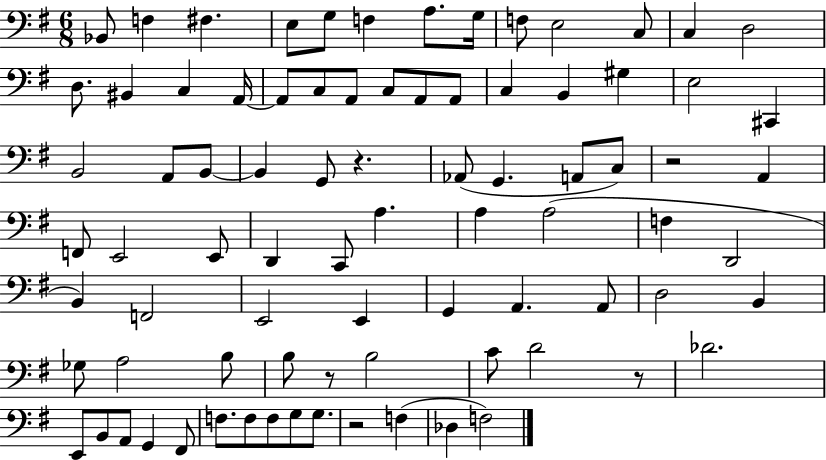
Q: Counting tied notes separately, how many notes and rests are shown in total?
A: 83